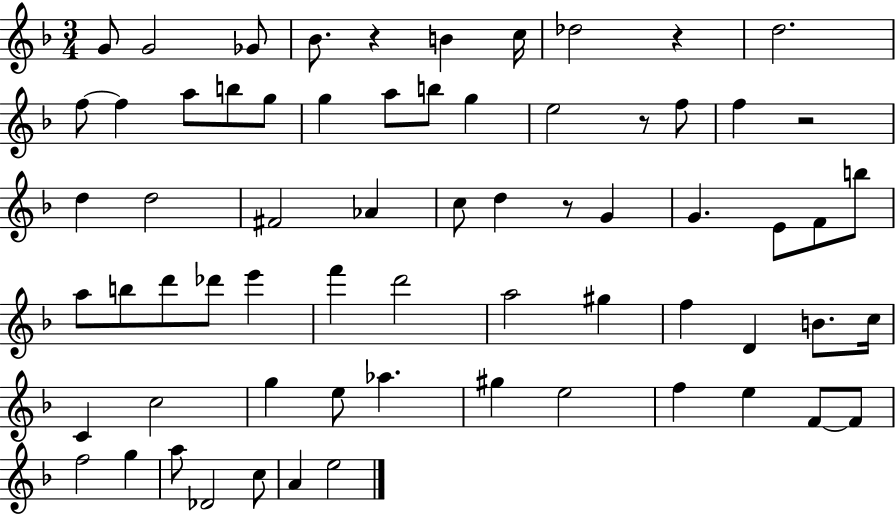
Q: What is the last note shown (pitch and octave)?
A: E5